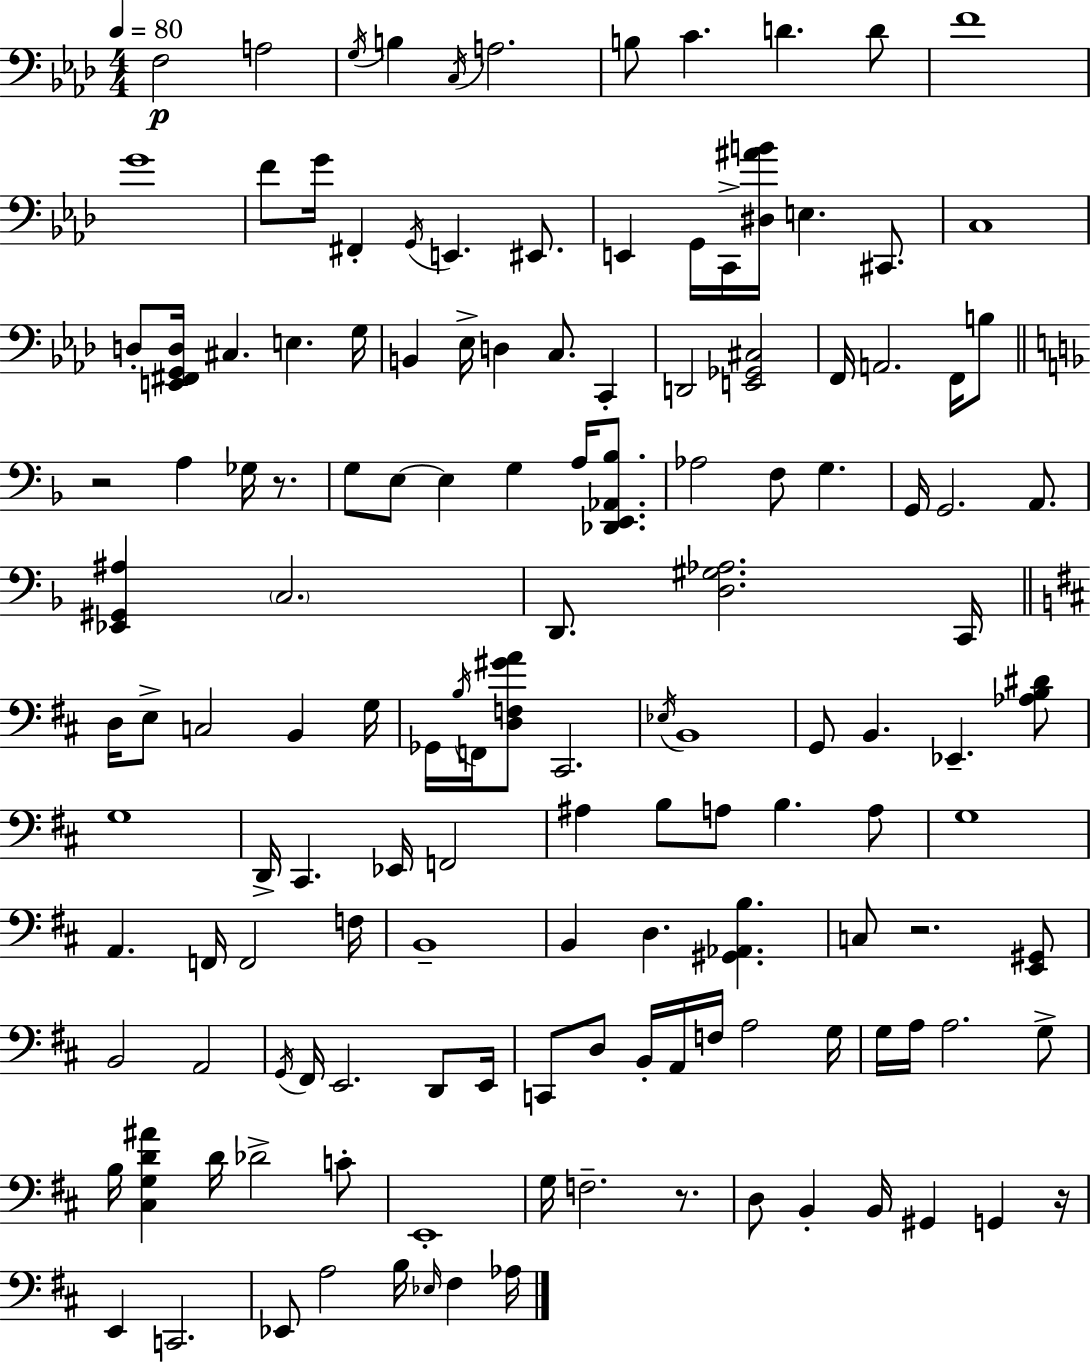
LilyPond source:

{
  \clef bass
  \numericTimeSignature
  \time 4/4
  \key aes \major
  \tempo 4 = 80
  f2\p a2 | \acciaccatura { g16 } b4 \acciaccatura { c16 } a2. | b8 c'4. d'4. d'8 | f'1 | \break g'1 | f'8 g'16 fis,4-. \acciaccatura { g,16 } e,4. eis,8. | e,4 g,16 c,16-> <dis ais' b'>16 e4. cis,8. | c1 | \break d8-. <e, fis, g, d>16 cis4. e4. g16 | b,4 ees16-> d4 c8. c,4-. | d,2 <e, ges, cis>2 | f,16 a,2. f,16 b8 | \break \bar "||" \break \key f \major r2 a4 ges16 r8. | g8 e8~ e4 g4 a16 <des, e, aes, bes>8. | aes2 f8 g4. | g,16 g,2. a,8. | \break <ees, gis, ais>4 \parenthesize c2. | d,8. <d gis aes>2. c,16 | \bar "||" \break \key d \major d16 e8-> c2 b,4 g16 | ges,16 \acciaccatura { b16 } f,16 <d f gis' a'>8 cis,2. | \acciaccatura { ees16 } b,1 | g,8 b,4. ees,4.-- <aes b dis'>8 | \break g1 | d,16-> cis,4. ees,16 f,2 | ais4 b8 a8 b4. a8 | g1 | \break a,4. f,16 f,2 f16 | b,1-- | b,4 d4. <gis, aes, b>4. | c8 r2. <e, gis,>8 | \break b,2 a,2 | \acciaccatura { g,16 } fis,16 e,2. d,8 e,16 | c,8 d8 b,16-. a,16 f16 a2 g16 | g16 a16 a2. g8-> | \break b16 <cis g d' ais'>4 d'16 des'2-> c'8-. | e,1-. | g16 f2.-- r8. | d8 b,4-. b,16 gis,4 g,4 r16 | \break e,4 c,2. | ees,8 a2 b16 \grace { ees16 } fis4 aes16 | \bar "|."
}